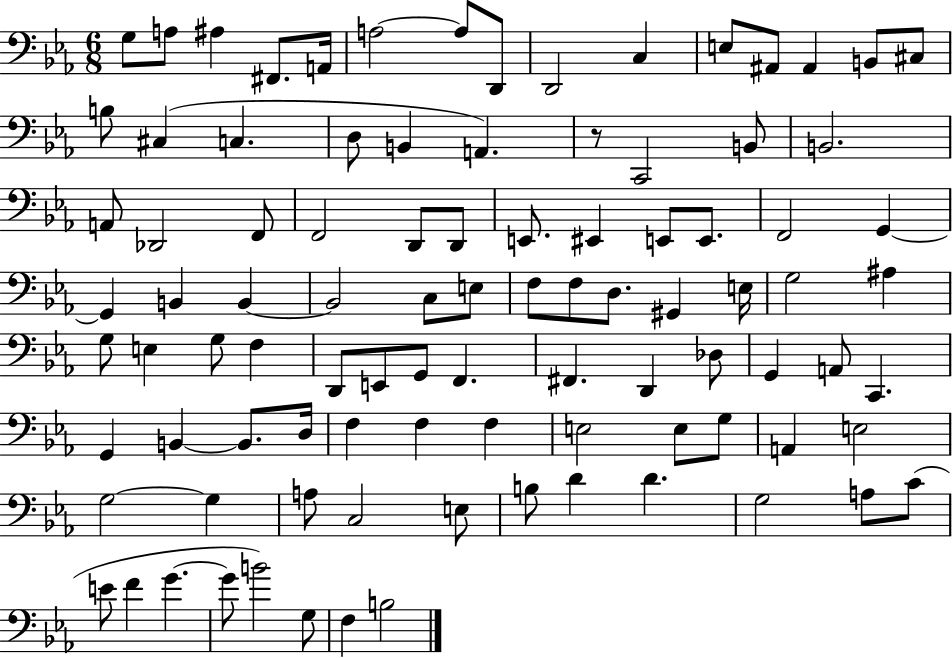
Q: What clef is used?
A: bass